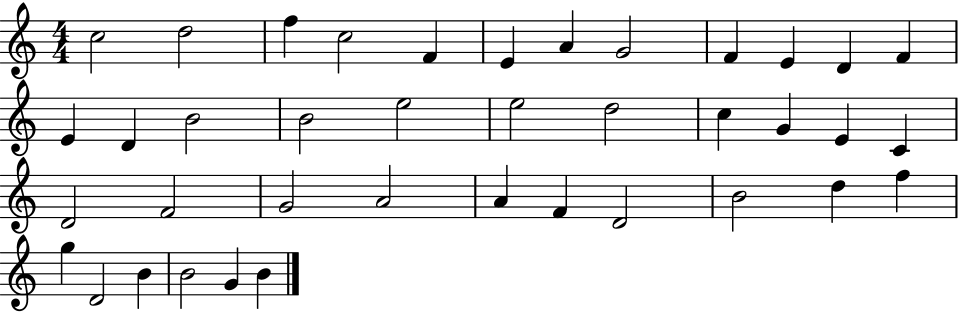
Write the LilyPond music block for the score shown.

{
  \clef treble
  \numericTimeSignature
  \time 4/4
  \key c \major
  c''2 d''2 | f''4 c''2 f'4 | e'4 a'4 g'2 | f'4 e'4 d'4 f'4 | \break e'4 d'4 b'2 | b'2 e''2 | e''2 d''2 | c''4 g'4 e'4 c'4 | \break d'2 f'2 | g'2 a'2 | a'4 f'4 d'2 | b'2 d''4 f''4 | \break g''4 d'2 b'4 | b'2 g'4 b'4 | \bar "|."
}